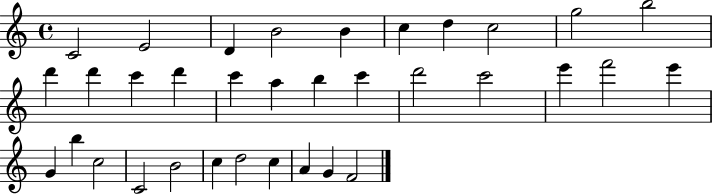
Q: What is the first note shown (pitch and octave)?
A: C4